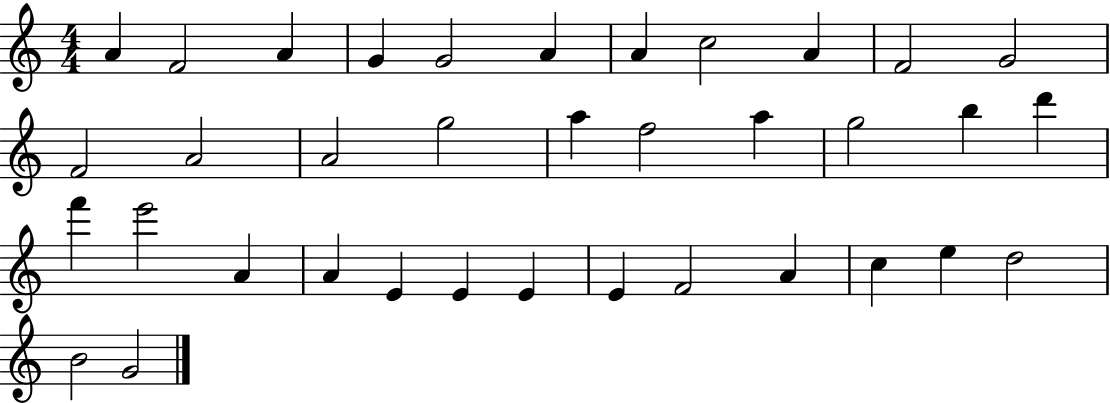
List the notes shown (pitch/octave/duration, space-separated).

A4/q F4/h A4/q G4/q G4/h A4/q A4/q C5/h A4/q F4/h G4/h F4/h A4/h A4/h G5/h A5/q F5/h A5/q G5/h B5/q D6/q F6/q E6/h A4/q A4/q E4/q E4/q E4/q E4/q F4/h A4/q C5/q E5/q D5/h B4/h G4/h